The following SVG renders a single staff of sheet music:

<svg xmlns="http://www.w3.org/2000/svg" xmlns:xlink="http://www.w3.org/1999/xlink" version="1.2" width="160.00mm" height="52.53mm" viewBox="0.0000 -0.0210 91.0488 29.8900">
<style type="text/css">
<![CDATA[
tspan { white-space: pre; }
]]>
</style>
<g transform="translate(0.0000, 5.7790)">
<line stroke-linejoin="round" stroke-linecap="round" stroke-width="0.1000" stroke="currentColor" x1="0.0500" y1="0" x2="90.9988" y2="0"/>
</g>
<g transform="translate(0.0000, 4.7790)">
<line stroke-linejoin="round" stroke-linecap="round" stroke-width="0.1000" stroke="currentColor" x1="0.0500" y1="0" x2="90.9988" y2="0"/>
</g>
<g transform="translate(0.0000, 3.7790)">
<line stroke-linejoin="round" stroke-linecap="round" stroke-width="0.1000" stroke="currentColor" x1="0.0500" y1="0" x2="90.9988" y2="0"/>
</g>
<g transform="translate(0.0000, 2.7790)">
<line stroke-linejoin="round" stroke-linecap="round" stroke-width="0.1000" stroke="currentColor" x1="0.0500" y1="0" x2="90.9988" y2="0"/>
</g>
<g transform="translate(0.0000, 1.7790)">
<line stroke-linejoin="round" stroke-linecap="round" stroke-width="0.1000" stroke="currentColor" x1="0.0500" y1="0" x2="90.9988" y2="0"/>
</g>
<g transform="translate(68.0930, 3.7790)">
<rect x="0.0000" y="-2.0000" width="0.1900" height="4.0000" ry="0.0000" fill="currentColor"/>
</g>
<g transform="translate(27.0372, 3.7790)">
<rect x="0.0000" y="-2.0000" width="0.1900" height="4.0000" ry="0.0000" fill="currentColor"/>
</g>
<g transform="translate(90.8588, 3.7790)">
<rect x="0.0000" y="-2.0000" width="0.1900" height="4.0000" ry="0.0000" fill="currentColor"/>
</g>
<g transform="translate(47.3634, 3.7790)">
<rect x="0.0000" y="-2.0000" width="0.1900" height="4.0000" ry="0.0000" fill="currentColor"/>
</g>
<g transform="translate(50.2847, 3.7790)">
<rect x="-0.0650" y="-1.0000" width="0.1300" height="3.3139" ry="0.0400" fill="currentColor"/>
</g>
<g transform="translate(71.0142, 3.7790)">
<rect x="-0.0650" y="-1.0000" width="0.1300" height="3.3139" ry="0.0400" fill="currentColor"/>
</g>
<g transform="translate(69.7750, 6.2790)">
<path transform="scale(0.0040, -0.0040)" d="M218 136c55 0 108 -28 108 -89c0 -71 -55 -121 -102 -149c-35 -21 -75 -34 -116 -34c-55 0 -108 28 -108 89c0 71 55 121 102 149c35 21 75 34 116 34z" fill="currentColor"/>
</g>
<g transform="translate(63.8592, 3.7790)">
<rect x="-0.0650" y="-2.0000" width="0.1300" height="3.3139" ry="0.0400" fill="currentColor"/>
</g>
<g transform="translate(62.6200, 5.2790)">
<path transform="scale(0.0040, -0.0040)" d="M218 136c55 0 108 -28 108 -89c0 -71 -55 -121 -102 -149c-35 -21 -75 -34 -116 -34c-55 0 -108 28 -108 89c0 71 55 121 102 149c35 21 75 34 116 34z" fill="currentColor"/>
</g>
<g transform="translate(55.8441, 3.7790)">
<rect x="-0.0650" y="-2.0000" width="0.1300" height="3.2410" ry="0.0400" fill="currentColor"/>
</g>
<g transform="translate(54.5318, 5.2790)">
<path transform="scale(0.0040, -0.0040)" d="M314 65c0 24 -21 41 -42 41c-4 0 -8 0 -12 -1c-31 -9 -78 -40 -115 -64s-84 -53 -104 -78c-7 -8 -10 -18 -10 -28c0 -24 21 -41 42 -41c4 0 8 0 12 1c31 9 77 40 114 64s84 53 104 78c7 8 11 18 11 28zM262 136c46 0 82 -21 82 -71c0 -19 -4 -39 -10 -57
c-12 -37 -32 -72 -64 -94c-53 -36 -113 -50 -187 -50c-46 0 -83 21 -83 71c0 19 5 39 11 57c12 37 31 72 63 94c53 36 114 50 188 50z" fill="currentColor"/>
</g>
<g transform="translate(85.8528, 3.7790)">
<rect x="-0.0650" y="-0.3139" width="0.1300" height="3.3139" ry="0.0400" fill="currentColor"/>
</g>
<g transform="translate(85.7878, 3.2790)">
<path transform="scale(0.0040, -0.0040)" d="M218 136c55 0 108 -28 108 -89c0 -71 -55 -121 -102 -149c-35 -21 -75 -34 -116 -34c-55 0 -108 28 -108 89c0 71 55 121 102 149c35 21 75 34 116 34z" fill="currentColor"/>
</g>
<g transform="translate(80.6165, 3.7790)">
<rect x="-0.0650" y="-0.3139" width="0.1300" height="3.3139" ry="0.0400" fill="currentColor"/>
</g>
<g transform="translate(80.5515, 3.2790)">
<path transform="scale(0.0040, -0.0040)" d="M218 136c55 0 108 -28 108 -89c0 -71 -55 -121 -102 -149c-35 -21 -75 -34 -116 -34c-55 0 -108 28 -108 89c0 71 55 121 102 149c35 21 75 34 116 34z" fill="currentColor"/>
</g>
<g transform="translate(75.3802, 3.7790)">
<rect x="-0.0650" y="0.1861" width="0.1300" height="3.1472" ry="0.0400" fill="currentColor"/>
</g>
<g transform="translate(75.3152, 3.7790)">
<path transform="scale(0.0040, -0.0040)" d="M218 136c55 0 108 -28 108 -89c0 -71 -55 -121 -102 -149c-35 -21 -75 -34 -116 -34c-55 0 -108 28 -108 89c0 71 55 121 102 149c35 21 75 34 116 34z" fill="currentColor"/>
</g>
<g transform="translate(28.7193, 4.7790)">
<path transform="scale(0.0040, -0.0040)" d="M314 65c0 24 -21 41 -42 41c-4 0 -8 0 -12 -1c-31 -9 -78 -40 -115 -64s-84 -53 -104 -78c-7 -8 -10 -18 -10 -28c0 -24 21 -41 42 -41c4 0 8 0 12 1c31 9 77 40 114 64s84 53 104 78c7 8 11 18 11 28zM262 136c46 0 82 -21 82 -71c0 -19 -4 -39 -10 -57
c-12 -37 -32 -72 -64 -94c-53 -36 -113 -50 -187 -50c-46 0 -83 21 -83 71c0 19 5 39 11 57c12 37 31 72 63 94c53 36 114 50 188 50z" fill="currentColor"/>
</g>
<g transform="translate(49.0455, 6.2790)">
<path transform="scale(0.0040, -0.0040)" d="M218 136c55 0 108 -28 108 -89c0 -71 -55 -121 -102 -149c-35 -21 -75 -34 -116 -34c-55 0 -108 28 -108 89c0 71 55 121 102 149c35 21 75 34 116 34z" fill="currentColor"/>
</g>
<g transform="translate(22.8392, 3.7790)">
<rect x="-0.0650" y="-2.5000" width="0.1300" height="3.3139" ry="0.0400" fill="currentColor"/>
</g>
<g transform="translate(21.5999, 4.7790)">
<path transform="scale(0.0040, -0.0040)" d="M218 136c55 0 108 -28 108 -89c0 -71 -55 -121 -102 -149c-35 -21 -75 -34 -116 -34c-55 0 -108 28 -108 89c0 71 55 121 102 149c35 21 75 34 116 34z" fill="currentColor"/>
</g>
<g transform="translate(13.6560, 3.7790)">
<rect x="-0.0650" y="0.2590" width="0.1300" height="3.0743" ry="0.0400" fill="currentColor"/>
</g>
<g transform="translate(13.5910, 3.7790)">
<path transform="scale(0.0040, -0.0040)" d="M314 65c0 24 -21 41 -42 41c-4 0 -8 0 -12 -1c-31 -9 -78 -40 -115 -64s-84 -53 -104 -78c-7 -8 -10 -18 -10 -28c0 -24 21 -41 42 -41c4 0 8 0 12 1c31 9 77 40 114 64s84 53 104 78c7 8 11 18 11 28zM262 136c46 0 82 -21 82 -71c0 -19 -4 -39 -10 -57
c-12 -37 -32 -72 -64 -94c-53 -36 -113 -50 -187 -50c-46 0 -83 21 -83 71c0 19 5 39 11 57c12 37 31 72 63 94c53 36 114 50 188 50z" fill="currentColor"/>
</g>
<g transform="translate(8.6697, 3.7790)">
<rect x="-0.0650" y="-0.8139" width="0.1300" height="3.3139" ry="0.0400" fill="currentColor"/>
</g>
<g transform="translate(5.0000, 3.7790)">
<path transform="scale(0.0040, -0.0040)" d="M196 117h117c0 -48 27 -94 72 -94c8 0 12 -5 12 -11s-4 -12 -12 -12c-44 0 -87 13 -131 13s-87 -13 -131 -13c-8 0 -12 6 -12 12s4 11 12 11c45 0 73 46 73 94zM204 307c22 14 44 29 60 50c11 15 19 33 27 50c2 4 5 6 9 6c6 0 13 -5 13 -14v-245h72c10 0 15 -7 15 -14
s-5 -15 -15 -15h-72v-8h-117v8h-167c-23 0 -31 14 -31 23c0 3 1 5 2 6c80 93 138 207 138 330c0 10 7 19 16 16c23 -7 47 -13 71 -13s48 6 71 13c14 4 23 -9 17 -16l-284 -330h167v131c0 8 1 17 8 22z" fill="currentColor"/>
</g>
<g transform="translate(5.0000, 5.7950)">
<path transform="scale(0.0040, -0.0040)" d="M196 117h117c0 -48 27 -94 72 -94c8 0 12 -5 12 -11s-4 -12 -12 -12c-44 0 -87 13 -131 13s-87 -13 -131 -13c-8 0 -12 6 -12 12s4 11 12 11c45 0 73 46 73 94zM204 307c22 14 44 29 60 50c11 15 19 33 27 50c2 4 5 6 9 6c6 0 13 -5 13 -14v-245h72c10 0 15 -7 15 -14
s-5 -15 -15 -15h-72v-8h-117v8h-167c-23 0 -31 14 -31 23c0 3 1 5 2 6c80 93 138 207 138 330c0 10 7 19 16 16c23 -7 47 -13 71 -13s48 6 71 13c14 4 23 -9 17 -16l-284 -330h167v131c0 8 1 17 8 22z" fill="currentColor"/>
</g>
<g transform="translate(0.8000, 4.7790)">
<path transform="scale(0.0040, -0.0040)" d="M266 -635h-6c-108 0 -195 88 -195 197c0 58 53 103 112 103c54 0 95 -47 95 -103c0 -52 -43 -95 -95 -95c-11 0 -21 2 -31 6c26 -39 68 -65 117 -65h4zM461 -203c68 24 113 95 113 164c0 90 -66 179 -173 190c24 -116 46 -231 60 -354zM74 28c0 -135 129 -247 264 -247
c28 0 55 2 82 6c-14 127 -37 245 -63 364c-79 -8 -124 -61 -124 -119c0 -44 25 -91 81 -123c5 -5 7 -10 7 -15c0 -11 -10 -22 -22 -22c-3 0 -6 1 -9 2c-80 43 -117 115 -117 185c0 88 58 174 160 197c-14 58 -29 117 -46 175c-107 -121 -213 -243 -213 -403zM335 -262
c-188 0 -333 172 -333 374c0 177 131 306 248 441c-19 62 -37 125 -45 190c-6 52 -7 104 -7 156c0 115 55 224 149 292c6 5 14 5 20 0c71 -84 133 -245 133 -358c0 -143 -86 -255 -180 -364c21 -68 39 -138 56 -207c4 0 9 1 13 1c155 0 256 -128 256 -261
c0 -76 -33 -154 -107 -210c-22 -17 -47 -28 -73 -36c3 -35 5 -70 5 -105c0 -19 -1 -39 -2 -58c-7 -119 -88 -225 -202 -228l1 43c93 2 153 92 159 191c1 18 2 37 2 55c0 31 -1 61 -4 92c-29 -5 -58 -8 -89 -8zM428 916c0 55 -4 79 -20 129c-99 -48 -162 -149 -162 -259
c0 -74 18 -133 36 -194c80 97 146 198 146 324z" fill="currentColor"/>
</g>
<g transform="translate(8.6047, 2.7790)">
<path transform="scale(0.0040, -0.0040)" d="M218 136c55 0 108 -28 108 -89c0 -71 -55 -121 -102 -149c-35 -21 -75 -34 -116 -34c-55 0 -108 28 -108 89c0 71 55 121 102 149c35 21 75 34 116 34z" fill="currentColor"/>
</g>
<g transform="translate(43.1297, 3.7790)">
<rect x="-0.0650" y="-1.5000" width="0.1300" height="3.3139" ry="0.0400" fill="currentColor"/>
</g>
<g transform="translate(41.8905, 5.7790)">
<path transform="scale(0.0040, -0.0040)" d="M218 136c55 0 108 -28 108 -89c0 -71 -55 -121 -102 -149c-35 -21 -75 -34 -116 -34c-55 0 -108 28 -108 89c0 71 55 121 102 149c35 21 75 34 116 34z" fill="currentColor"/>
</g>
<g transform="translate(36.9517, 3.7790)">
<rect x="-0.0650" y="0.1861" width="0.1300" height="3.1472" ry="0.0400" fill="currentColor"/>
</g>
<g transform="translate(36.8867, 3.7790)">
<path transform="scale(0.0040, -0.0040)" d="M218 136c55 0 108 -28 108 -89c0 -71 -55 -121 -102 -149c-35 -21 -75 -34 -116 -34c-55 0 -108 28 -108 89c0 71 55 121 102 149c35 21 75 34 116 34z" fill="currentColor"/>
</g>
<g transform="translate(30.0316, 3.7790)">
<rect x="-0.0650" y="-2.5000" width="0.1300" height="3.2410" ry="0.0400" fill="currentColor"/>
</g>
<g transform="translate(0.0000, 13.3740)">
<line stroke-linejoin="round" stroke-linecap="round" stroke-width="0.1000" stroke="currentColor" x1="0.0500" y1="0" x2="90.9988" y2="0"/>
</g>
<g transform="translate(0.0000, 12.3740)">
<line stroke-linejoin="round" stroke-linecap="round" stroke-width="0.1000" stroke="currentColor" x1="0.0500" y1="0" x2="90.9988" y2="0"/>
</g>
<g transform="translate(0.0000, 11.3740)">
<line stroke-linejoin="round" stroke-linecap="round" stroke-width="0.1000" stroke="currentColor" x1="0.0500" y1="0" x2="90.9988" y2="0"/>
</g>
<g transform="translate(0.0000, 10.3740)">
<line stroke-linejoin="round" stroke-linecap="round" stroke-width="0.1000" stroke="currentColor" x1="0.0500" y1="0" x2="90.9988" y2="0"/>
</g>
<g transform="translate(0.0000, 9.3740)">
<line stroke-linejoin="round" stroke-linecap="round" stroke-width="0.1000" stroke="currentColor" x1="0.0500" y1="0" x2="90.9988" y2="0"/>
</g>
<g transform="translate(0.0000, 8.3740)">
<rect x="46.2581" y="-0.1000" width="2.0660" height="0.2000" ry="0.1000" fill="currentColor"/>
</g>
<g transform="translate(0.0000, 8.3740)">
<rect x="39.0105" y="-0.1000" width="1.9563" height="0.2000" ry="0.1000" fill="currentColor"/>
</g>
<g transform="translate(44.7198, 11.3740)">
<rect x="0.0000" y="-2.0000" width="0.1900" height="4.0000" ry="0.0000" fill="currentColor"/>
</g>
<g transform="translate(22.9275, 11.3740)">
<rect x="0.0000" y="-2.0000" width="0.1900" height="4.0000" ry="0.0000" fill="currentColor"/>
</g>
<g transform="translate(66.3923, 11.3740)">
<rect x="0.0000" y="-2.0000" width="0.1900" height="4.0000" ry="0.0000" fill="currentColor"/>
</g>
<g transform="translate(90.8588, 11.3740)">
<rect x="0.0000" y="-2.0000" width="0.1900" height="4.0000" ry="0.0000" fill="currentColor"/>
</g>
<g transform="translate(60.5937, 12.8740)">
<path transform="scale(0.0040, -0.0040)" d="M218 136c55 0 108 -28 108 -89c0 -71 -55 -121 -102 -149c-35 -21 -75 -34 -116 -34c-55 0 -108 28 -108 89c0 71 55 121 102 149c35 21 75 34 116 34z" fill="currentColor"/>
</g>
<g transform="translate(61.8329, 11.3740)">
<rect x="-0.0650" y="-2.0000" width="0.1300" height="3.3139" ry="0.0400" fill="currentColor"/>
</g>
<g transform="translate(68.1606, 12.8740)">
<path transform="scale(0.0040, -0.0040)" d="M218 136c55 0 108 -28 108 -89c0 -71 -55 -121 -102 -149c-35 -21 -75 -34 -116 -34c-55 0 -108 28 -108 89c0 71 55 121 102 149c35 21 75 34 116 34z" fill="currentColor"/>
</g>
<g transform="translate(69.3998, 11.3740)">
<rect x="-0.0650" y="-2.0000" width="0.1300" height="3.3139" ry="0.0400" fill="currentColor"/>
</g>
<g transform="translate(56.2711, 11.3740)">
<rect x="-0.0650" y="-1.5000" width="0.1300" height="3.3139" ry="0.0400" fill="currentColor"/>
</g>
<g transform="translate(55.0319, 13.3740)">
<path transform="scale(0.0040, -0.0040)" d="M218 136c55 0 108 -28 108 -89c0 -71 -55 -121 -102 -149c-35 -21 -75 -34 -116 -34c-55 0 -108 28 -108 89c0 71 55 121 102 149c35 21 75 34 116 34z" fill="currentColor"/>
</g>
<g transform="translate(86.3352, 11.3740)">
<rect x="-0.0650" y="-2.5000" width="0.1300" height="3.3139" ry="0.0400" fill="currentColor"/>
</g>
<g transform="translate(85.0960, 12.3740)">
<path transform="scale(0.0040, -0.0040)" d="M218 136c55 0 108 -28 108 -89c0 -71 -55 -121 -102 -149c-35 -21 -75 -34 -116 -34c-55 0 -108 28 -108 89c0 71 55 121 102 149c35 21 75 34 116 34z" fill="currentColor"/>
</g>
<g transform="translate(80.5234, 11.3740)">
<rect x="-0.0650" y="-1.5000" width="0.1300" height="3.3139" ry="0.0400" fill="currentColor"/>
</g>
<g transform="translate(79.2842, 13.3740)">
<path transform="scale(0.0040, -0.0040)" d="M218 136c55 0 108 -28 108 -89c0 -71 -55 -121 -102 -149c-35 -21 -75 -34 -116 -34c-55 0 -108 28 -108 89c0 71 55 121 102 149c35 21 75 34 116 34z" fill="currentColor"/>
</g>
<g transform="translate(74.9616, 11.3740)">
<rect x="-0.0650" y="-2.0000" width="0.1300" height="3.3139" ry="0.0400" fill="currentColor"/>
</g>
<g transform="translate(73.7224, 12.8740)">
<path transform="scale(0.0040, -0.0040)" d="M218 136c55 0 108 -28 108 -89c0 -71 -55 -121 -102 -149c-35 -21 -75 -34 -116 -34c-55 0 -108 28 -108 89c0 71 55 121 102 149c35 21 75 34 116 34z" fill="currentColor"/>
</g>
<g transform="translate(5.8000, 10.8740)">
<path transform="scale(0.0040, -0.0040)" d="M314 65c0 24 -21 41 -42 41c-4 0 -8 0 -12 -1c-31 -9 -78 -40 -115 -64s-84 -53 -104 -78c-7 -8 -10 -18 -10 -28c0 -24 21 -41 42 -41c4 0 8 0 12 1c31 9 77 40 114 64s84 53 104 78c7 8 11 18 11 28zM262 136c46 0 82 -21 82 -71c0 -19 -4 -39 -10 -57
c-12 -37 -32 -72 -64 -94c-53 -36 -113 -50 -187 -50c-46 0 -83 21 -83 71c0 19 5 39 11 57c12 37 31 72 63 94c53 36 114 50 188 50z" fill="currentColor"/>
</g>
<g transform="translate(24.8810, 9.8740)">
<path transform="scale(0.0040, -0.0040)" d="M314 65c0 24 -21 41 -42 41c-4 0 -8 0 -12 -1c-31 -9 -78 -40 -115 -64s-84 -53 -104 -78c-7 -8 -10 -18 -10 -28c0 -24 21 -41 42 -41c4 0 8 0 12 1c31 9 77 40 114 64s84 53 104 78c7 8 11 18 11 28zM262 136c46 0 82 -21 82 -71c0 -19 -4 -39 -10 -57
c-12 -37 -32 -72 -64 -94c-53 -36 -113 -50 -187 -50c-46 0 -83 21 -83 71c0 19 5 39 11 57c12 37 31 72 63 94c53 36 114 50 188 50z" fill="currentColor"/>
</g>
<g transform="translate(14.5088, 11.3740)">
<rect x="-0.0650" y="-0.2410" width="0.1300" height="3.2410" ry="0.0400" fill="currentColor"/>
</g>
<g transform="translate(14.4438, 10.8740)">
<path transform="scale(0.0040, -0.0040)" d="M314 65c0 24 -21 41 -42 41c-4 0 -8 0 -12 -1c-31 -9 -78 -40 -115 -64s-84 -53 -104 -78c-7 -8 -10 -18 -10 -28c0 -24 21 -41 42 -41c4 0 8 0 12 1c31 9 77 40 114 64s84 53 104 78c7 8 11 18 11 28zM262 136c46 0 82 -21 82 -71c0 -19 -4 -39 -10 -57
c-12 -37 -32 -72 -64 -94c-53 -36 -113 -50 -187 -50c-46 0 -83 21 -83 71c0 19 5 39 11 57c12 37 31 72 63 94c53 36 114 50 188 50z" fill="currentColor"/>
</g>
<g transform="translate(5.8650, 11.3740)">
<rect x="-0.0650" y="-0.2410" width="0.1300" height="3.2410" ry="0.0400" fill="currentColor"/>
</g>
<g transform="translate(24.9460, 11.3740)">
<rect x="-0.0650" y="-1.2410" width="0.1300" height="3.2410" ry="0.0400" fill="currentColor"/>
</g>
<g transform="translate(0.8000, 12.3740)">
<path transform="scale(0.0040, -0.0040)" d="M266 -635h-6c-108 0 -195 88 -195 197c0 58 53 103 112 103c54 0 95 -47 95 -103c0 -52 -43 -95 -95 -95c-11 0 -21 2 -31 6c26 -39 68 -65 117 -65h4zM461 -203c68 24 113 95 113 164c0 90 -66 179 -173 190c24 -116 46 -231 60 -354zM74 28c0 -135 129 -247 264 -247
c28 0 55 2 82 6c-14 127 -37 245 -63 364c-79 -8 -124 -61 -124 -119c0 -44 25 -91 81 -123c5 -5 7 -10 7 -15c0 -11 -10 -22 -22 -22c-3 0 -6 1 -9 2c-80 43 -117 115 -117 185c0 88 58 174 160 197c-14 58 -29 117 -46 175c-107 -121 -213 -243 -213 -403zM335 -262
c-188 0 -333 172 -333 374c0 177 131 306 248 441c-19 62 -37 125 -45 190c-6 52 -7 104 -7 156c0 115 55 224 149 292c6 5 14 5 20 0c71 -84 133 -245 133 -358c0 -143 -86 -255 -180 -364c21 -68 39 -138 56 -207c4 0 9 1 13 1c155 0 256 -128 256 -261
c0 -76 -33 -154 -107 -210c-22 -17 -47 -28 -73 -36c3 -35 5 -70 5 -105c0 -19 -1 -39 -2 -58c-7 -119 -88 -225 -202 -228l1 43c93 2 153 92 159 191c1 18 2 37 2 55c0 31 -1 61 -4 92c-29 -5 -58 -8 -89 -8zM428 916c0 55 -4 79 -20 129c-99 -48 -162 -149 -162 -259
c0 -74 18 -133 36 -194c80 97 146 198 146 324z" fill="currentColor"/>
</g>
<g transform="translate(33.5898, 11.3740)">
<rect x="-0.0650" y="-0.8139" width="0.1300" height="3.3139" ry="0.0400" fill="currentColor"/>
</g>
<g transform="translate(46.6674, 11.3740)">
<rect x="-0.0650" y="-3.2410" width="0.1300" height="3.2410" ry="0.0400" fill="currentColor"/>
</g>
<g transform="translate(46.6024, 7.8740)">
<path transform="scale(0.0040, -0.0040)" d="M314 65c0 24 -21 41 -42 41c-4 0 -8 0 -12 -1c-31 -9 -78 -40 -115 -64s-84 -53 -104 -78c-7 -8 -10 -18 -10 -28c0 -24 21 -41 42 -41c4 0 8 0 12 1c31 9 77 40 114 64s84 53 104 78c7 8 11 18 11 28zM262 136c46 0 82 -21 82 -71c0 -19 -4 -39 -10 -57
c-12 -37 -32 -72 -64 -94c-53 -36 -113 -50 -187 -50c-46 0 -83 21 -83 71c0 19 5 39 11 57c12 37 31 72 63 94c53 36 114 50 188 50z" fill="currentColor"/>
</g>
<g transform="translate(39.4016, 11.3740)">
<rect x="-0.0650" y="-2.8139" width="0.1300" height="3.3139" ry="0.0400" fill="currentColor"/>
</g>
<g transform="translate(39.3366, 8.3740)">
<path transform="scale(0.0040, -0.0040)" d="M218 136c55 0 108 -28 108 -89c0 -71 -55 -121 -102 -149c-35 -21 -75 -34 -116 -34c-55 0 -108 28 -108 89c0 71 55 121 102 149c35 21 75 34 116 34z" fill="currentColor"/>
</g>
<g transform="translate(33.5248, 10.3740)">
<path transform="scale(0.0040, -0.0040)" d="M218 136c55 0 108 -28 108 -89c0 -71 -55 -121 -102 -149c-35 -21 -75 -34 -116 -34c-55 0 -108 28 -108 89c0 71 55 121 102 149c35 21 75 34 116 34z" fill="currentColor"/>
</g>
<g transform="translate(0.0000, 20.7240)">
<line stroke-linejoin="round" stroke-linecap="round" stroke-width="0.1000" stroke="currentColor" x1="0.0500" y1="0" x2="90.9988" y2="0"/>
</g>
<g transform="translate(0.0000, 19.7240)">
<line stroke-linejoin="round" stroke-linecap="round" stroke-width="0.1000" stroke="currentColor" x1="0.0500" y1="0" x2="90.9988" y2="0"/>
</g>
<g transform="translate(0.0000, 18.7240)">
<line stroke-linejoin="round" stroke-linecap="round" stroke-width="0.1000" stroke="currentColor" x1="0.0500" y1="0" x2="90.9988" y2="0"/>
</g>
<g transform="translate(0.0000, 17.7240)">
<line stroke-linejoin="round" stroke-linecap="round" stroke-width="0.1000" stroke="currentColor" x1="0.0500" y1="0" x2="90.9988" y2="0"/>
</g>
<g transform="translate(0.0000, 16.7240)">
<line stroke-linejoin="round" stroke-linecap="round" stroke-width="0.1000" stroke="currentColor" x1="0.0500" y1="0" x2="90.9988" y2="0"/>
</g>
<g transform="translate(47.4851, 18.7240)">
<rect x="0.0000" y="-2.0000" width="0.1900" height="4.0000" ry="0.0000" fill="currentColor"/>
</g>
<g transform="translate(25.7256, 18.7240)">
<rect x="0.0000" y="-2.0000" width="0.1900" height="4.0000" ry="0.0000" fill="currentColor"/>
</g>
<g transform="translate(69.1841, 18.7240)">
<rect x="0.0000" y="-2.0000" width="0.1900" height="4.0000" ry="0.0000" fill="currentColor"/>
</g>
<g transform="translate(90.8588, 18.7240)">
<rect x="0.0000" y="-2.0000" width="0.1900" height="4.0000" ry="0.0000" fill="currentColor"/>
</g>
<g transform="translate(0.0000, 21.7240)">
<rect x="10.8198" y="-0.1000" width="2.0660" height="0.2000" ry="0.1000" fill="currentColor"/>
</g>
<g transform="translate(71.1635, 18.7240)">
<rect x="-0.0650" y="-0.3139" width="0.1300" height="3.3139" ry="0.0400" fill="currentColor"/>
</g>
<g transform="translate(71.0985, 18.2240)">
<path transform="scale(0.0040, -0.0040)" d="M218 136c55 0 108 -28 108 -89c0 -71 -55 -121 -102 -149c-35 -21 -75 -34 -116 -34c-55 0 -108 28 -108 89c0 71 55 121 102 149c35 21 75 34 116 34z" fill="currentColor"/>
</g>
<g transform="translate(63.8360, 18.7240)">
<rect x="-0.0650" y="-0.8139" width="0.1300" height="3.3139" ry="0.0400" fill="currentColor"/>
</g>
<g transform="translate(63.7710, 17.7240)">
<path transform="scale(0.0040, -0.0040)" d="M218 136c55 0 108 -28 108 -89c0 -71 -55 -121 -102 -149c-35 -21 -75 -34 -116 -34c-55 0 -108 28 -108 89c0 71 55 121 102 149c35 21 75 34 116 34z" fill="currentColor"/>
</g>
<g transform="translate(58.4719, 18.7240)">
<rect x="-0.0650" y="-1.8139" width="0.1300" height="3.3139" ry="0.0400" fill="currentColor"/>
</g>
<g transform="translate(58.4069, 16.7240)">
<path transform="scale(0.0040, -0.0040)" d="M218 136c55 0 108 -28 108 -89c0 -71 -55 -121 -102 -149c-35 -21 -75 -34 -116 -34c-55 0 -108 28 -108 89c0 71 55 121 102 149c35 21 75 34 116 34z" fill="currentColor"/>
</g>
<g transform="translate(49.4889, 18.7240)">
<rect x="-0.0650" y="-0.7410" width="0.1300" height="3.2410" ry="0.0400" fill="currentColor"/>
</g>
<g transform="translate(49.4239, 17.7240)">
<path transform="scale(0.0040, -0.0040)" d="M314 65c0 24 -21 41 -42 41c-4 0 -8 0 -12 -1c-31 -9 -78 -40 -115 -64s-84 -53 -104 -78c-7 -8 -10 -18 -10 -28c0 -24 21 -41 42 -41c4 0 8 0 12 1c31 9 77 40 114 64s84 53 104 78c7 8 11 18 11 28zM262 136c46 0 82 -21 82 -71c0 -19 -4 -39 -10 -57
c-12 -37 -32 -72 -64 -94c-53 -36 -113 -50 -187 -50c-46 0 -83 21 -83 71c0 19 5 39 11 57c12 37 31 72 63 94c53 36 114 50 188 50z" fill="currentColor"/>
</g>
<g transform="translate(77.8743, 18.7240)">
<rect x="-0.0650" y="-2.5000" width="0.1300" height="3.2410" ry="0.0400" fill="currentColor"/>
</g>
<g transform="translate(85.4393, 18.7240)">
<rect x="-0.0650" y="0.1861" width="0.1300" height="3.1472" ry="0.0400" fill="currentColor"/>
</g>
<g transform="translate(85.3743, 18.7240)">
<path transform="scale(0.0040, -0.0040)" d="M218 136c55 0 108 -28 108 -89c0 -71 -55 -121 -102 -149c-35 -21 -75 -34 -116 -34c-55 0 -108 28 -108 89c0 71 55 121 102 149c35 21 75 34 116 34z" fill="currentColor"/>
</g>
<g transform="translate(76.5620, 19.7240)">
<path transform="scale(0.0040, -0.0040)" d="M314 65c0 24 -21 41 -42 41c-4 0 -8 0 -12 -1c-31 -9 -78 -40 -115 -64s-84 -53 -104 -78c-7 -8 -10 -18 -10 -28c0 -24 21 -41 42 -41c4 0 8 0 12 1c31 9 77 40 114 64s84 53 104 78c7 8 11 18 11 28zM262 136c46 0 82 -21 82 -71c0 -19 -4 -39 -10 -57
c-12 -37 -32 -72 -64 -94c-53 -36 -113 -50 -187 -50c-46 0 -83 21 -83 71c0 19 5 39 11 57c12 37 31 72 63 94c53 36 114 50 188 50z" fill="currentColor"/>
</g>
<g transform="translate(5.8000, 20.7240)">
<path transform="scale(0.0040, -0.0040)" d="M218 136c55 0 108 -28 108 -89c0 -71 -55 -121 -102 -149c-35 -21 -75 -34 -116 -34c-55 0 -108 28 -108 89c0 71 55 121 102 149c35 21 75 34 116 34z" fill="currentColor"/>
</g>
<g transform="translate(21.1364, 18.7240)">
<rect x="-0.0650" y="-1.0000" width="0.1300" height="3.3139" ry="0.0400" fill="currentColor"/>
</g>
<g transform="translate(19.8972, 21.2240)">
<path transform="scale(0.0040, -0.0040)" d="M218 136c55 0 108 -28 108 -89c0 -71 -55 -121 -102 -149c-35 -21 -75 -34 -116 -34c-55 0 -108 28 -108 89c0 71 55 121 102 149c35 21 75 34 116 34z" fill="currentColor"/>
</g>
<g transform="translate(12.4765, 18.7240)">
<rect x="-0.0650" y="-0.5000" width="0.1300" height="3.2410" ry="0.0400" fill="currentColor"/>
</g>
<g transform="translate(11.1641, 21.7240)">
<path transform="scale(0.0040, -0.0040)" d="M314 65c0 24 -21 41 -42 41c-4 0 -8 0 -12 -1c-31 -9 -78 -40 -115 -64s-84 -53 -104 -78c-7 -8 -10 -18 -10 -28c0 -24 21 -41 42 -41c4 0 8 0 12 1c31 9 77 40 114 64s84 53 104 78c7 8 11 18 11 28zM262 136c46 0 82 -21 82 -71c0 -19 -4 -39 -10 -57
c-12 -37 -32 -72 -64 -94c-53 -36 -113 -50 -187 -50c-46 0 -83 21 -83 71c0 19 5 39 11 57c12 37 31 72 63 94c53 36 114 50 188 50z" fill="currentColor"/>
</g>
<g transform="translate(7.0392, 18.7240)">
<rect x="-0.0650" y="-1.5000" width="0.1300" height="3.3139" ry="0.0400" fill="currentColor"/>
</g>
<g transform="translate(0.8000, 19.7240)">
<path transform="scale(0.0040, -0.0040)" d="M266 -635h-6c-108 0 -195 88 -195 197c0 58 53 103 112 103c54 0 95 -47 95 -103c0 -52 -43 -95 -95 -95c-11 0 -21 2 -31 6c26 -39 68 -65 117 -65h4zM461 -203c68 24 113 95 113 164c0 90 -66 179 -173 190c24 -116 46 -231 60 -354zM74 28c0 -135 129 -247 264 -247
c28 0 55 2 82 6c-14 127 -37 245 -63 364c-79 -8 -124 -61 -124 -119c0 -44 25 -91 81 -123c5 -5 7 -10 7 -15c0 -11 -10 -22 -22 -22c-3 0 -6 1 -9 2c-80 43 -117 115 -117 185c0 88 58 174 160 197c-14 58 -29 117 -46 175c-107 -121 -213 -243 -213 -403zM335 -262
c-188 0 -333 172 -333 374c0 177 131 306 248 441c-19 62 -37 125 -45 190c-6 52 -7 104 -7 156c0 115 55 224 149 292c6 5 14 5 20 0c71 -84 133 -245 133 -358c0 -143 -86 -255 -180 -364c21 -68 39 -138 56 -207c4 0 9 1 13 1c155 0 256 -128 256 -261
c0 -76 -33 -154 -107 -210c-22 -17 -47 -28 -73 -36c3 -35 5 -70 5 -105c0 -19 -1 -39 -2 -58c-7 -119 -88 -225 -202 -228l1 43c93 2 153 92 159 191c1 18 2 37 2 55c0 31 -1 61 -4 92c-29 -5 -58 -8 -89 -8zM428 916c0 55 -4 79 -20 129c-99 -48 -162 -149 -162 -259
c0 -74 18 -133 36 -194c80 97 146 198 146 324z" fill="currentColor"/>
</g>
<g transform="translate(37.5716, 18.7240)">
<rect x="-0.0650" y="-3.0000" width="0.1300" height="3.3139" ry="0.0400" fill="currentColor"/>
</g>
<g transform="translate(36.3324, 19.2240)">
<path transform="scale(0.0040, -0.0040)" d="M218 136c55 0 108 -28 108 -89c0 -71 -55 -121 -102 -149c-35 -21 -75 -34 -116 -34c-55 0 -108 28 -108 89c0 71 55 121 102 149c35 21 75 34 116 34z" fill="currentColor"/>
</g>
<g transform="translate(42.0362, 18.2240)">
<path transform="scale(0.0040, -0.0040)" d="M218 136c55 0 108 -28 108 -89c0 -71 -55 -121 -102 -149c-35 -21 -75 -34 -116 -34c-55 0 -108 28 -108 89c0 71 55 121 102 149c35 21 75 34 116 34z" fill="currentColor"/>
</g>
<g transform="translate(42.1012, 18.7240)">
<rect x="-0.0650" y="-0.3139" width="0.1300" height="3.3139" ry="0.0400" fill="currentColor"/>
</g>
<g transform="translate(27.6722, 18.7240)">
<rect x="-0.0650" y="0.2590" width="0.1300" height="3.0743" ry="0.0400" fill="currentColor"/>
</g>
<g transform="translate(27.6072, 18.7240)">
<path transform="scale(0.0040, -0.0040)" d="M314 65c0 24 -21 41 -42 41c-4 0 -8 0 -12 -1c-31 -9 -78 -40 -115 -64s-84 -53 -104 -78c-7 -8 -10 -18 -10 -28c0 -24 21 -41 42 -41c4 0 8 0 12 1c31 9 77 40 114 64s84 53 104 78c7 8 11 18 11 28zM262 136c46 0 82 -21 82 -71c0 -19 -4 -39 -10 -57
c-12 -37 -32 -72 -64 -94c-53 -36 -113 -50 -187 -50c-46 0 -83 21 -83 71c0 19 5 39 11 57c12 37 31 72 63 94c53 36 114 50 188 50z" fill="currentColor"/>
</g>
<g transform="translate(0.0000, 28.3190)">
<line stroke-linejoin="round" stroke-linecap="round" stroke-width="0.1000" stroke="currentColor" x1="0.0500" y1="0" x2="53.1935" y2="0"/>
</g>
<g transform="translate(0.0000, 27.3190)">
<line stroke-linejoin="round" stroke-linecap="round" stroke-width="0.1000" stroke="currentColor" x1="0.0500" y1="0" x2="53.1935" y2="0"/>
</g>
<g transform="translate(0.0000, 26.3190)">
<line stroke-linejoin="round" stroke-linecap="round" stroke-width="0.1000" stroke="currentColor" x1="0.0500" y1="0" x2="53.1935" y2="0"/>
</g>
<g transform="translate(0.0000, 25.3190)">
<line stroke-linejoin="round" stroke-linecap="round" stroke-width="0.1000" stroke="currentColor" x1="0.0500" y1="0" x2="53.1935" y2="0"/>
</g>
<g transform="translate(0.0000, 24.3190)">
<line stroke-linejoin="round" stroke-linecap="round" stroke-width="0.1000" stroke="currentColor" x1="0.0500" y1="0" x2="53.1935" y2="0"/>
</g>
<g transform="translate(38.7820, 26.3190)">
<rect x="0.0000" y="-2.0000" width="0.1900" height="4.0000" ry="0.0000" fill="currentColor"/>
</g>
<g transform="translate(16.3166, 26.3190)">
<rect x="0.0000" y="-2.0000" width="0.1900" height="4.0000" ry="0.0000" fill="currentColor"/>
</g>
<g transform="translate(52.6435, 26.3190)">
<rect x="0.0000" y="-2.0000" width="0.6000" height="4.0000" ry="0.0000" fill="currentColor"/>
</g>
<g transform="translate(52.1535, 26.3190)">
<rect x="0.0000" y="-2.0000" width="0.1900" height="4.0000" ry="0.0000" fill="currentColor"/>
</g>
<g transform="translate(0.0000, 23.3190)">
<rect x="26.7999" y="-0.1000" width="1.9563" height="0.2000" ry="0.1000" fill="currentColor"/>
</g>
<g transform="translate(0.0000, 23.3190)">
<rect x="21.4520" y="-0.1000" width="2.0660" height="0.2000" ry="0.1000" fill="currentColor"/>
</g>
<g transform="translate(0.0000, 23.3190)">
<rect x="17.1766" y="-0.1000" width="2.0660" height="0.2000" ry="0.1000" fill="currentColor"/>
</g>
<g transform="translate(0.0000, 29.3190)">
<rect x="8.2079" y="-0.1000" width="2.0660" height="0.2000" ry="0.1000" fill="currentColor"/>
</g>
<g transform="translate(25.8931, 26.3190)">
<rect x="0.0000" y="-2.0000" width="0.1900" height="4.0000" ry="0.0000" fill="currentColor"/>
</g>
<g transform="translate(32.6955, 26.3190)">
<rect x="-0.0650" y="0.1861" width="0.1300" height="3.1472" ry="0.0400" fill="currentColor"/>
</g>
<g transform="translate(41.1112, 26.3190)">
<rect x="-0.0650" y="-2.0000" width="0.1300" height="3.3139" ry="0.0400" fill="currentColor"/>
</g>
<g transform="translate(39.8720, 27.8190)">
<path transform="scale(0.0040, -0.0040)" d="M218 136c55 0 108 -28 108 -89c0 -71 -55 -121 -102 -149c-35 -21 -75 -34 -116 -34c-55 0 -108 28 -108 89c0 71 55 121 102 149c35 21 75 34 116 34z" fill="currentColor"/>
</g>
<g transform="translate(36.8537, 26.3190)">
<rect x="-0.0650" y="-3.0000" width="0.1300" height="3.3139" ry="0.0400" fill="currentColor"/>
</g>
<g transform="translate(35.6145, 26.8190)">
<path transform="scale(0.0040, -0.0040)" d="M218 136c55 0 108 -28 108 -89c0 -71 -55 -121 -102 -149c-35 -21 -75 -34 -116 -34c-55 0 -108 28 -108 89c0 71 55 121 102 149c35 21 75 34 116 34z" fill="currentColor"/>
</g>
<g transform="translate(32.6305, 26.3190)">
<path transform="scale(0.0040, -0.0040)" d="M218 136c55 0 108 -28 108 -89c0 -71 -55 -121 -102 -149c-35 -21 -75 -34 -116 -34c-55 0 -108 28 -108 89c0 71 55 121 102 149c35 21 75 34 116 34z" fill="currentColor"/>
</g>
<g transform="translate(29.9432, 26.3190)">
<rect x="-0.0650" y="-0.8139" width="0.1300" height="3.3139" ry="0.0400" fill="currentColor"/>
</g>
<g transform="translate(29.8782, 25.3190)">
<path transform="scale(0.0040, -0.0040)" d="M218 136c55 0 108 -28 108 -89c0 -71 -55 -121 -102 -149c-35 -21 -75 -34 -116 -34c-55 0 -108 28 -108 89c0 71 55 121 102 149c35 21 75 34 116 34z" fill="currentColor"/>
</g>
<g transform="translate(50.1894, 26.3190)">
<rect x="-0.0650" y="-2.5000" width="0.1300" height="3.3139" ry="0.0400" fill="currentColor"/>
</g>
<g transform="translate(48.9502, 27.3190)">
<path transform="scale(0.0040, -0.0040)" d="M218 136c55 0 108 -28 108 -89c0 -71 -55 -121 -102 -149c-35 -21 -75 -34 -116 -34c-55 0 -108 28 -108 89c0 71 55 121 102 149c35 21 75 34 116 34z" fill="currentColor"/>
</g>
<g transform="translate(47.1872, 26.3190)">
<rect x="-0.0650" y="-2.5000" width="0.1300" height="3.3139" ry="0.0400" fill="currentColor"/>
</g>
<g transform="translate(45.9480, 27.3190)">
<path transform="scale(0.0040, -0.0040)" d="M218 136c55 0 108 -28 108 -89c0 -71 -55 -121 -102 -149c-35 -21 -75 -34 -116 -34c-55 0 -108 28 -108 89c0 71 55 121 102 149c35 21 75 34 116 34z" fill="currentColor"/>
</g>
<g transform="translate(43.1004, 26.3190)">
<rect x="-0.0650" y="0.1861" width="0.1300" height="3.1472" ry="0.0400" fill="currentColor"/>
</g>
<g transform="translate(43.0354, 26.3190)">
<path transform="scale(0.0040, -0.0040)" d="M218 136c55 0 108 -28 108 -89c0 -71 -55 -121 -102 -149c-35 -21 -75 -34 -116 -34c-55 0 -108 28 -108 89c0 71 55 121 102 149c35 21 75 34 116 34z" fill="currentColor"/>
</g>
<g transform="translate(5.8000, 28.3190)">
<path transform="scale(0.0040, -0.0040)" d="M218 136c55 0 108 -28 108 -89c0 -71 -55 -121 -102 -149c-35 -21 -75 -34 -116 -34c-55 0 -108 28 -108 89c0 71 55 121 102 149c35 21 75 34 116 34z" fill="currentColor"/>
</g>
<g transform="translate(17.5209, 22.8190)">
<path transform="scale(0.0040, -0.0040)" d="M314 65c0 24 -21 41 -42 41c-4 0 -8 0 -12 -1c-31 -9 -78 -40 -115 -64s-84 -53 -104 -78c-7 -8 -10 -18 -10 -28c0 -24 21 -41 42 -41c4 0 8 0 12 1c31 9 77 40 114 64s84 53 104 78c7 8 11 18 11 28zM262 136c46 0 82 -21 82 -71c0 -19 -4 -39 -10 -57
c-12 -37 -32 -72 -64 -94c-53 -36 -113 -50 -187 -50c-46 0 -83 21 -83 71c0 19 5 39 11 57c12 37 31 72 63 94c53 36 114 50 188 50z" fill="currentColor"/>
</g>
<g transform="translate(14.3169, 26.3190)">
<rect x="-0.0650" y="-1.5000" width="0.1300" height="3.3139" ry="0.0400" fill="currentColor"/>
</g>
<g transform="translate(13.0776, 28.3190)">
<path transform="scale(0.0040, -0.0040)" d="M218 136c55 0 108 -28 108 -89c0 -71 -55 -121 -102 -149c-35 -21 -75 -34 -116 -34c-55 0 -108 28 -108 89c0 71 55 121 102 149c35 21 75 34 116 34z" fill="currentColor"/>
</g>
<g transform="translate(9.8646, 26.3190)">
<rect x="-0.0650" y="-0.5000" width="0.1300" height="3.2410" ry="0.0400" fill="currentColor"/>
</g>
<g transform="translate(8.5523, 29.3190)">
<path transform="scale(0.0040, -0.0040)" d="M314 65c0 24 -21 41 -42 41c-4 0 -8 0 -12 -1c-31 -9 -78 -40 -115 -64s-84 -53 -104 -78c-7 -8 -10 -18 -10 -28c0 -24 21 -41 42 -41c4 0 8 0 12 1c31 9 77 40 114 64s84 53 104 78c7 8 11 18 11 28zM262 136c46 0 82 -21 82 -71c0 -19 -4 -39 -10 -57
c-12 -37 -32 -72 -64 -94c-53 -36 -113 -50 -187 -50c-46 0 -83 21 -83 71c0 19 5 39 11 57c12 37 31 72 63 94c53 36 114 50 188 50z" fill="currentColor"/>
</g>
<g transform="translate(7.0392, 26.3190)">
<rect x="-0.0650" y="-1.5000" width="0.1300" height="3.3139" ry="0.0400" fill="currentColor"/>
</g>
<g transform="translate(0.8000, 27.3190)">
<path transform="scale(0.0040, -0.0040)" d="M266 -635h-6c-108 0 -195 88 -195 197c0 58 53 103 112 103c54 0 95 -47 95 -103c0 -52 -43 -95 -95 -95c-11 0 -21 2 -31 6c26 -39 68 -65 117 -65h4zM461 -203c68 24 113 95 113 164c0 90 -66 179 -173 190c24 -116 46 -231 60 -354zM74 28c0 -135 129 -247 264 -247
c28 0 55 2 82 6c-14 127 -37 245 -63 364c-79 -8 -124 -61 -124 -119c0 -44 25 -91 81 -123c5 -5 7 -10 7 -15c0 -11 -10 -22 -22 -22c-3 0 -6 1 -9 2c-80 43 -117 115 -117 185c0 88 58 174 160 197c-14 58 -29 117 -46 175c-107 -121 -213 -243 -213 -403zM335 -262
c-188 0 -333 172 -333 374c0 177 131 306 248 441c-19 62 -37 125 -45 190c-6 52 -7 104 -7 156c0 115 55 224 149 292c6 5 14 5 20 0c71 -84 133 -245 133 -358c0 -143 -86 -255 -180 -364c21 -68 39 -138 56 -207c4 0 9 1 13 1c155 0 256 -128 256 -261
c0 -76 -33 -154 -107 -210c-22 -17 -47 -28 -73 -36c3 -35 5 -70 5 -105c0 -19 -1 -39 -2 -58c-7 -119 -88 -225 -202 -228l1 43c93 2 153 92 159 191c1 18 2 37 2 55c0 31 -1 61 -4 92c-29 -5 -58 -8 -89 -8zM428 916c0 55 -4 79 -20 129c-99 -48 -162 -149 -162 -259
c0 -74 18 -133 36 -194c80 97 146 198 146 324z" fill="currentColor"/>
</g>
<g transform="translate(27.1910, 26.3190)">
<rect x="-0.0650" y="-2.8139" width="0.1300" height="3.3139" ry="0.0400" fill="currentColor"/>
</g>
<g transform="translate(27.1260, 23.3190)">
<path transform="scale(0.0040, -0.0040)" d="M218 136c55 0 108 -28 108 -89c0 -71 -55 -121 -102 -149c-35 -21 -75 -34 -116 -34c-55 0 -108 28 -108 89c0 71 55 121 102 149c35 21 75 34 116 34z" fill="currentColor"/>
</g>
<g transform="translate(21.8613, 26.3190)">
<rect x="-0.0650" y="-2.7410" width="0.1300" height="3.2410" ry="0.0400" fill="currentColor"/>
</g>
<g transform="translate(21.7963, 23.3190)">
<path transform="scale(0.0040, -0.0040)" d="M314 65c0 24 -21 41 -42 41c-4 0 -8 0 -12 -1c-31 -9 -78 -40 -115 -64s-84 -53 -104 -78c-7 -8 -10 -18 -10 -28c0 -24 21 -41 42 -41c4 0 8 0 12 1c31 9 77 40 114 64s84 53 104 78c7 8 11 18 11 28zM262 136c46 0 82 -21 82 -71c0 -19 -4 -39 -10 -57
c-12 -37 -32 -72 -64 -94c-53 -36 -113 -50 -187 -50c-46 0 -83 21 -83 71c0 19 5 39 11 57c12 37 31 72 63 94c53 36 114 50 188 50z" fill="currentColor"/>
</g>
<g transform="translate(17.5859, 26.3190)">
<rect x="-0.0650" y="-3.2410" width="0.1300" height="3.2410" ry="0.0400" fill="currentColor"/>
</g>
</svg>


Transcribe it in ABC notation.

X:1
T:
M:4/4
L:1/8
K:C
d2 B4 G2 | G4 B2 E2 | D2 F4 F2 | D2 B2 c2 c2 |
c4 c4 | e4 d2 a2 | b4 E2 F2 | F2 F2 E2 G2 |
E2 C4 D2 | B4 A2 c2 | d4 f2 d2 | c2 G4 B2 |
E2 C4 E2 | b4 a4 | a2 d2 B2 A2 | F2 B2 G2 G2 |]